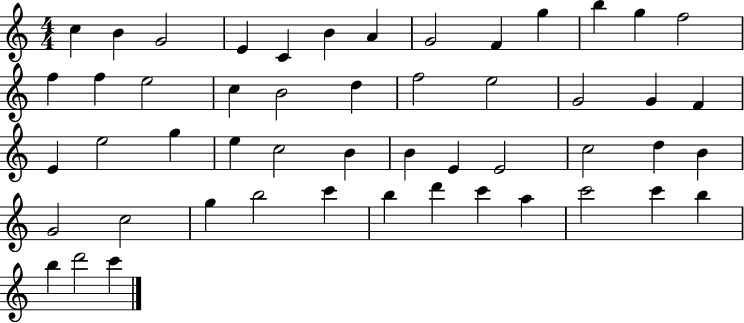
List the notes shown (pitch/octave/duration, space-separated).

C5/q B4/q G4/h E4/q C4/q B4/q A4/q G4/h F4/q G5/q B5/q G5/q F5/h F5/q F5/q E5/h C5/q B4/h D5/q F5/h E5/h G4/h G4/q F4/q E4/q E5/h G5/q E5/q C5/h B4/q B4/q E4/q E4/h C5/h D5/q B4/q G4/h C5/h G5/q B5/h C6/q B5/q D6/q C6/q A5/q C6/h C6/q B5/q B5/q D6/h C6/q